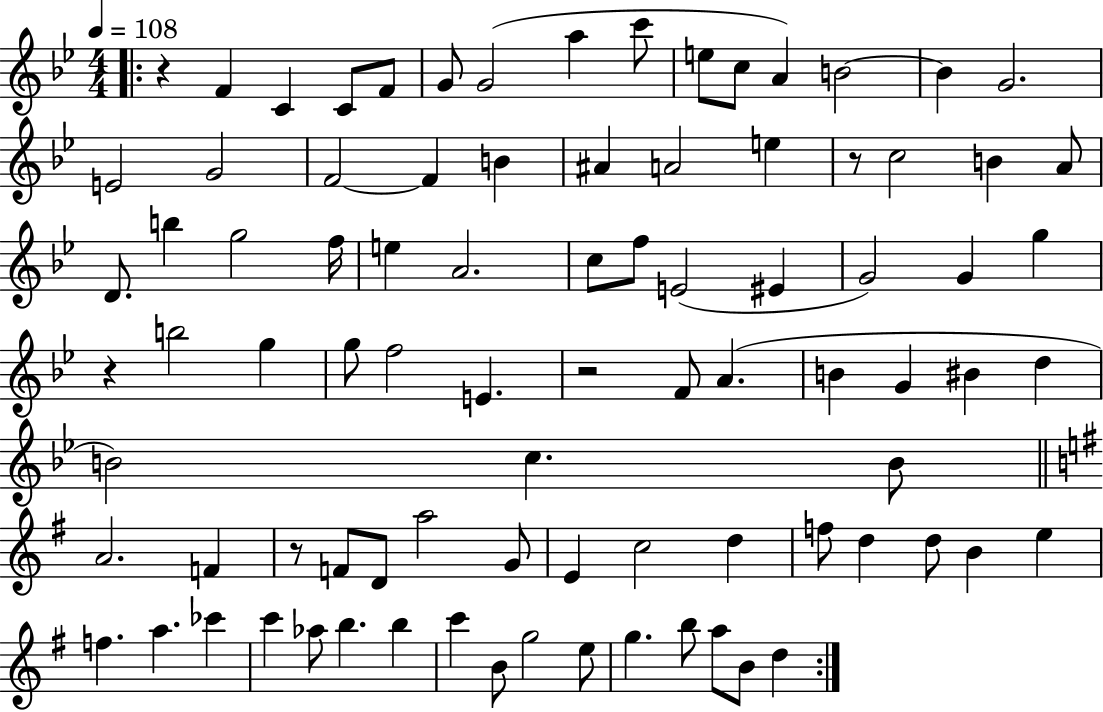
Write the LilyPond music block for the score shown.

{
  \clef treble
  \numericTimeSignature
  \time 4/4
  \key bes \major
  \tempo 4 = 108
  \repeat volta 2 { \bar ".|:" r4 f'4 c'4 c'8 f'8 | g'8 g'2( a''4 c'''8 | e''8 c''8 a'4) b'2~ | b'4 g'2. | \break e'2 g'2 | f'2~ f'4 b'4 | ais'4 a'2 e''4 | r8 c''2 b'4 a'8 | \break d'8. b''4 g''2 f''16 | e''4 a'2. | c''8 f''8 e'2( eis'4 | g'2) g'4 g''4 | \break r4 b''2 g''4 | g''8 f''2 e'4. | r2 f'8 a'4.( | b'4 g'4 bis'4 d''4 | \break b'2) c''4. b'8 | \bar "||" \break \key g \major a'2. f'4 | r8 f'8 d'8 a''2 g'8 | e'4 c''2 d''4 | f''8 d''4 d''8 b'4 e''4 | \break f''4. a''4. ces'''4 | c'''4 aes''8 b''4. b''4 | c'''4 b'8 g''2 e''8 | g''4. b''8 a''8 b'8 d''4 | \break }
}